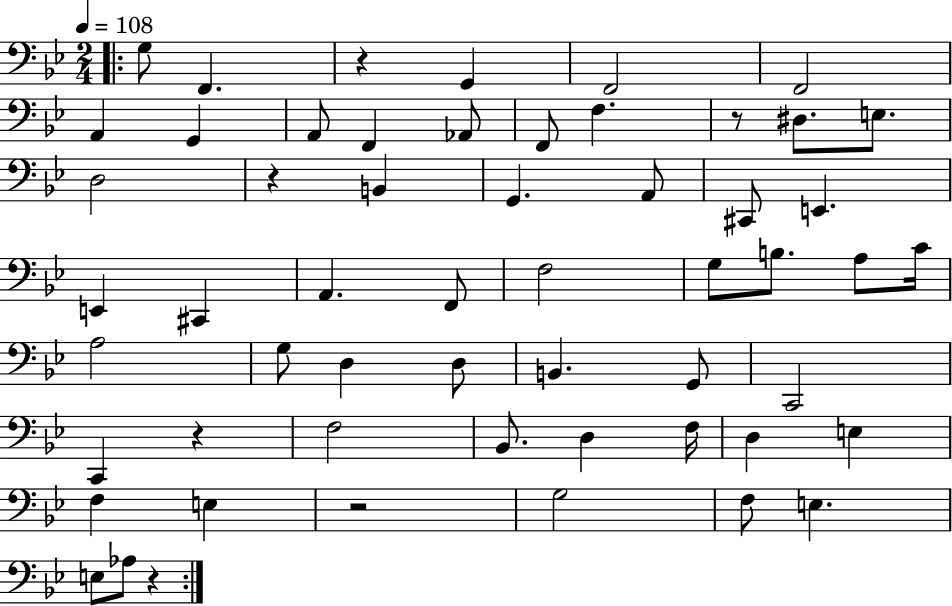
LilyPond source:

{
  \clef bass
  \numericTimeSignature
  \time 2/4
  \key bes \major
  \tempo 4 = 108
  \repeat volta 2 { \bar ".|:" g8 f,4. | r4 g,4 | f,2 | f,2 | \break a,4 g,4 | a,8 f,4 aes,8 | f,8 f4. | r8 dis8. e8. | \break d2 | r4 b,4 | g,4. a,8 | cis,8 e,4. | \break e,4 cis,4 | a,4. f,8 | f2 | g8 b8. a8 c'16 | \break a2 | g8 d4 d8 | b,4. g,8 | c,2 | \break c,4 r4 | f2 | bes,8. d4 f16 | d4 e4 | \break f4 e4 | r2 | g2 | f8 e4. | \break e8 aes8 r4 | }
}